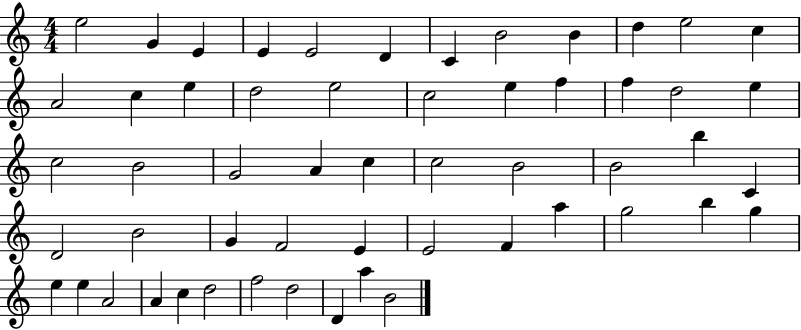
E5/h G4/q E4/q E4/q E4/h D4/q C4/q B4/h B4/q D5/q E5/h C5/q A4/h C5/q E5/q D5/h E5/h C5/h E5/q F5/q F5/q D5/h E5/q C5/h B4/h G4/h A4/q C5/q C5/h B4/h B4/h B5/q C4/q D4/h B4/h G4/q F4/h E4/q E4/h F4/q A5/q G5/h B5/q G5/q E5/q E5/q A4/h A4/q C5/q D5/h F5/h D5/h D4/q A5/q B4/h